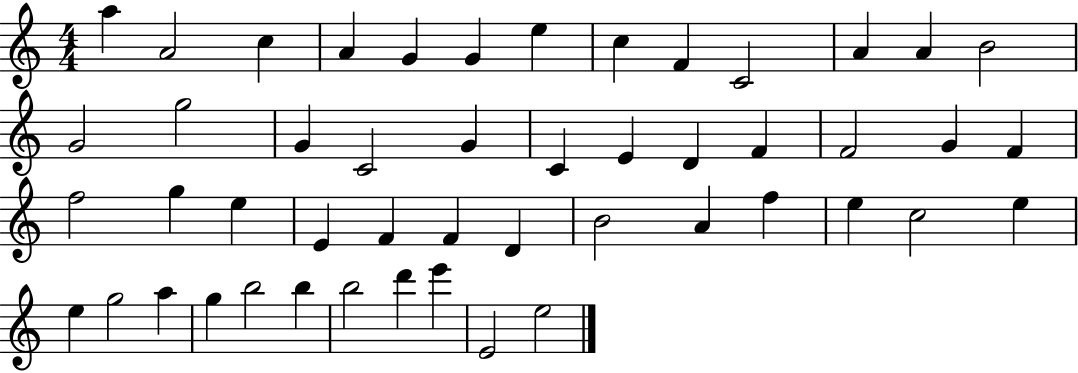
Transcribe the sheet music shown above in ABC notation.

X:1
T:
M:4/4
L:1/8
K:C
a2 A4 c2 | A2 G2 G2 e2 | c2 F2 C4 | A2 A2 B4 |
G4 g4 | G2 C4 G2 | C2 E2 D2 F2 | F4 G2 F2 |
f4 g2 e2 | E2 F2 F2 D2 | B4 A2 f2 | e2 c4 e2 |
e2 g4 a2 | g2 b4 b2 | b4 d'2 e'2 | E4 e4 |]